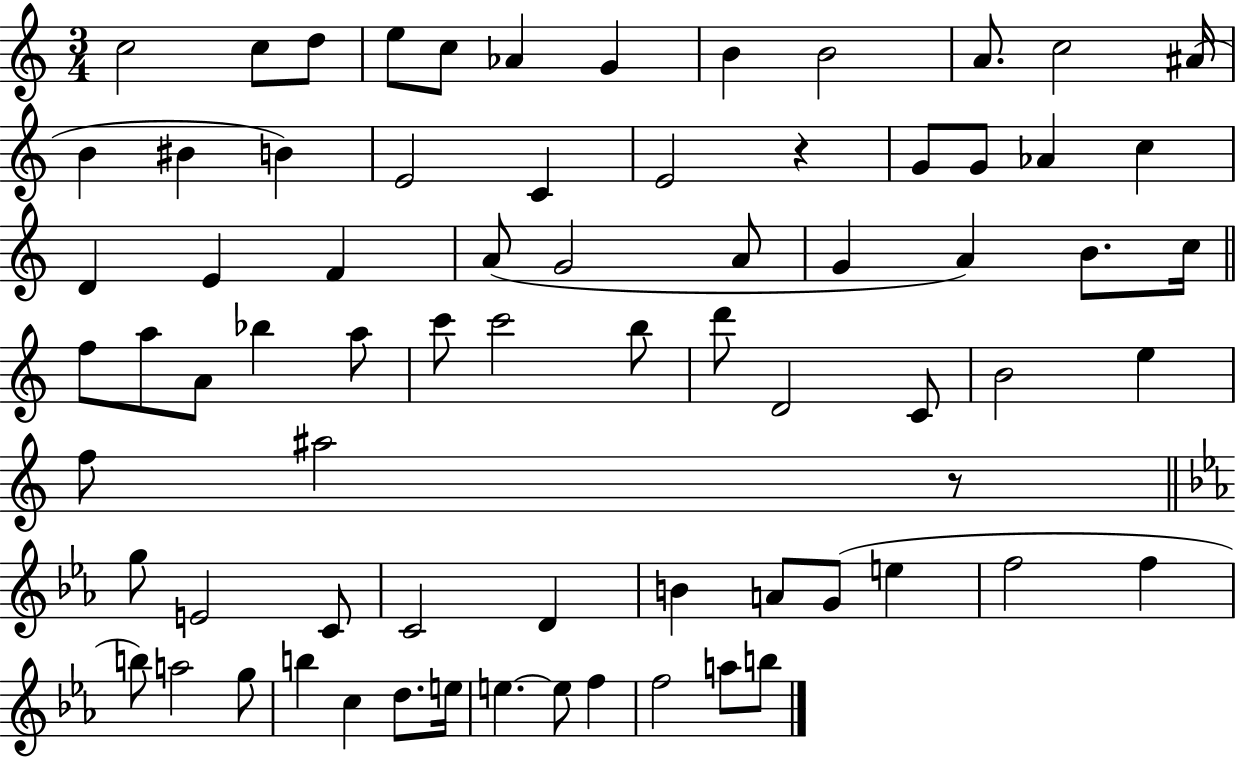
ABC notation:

X:1
T:
M:3/4
L:1/8
K:C
c4 c d | e c _A2 G2 | B2 B4 | A3/2 c4 (^A/2 |
B2 ^B2 =B2) | E4 C2 | E4 z2 | G G _A2 c2 |
D2 E2 F2 | (A G4 A | G2 A2) B3/2 c/2 ||
K:C
f a A _b2 a | c' c'4 b | d' D4 C | B4 e2 |
f ^a4 z ||
K:Cm
g =E4 C | C4 D2 | =B2 =A (G =e2 | f4 f2 |
=b) =a4 g | =b2 c2 d3/2 =e/2 | =e3- =e f2 | f4 =a =b |]